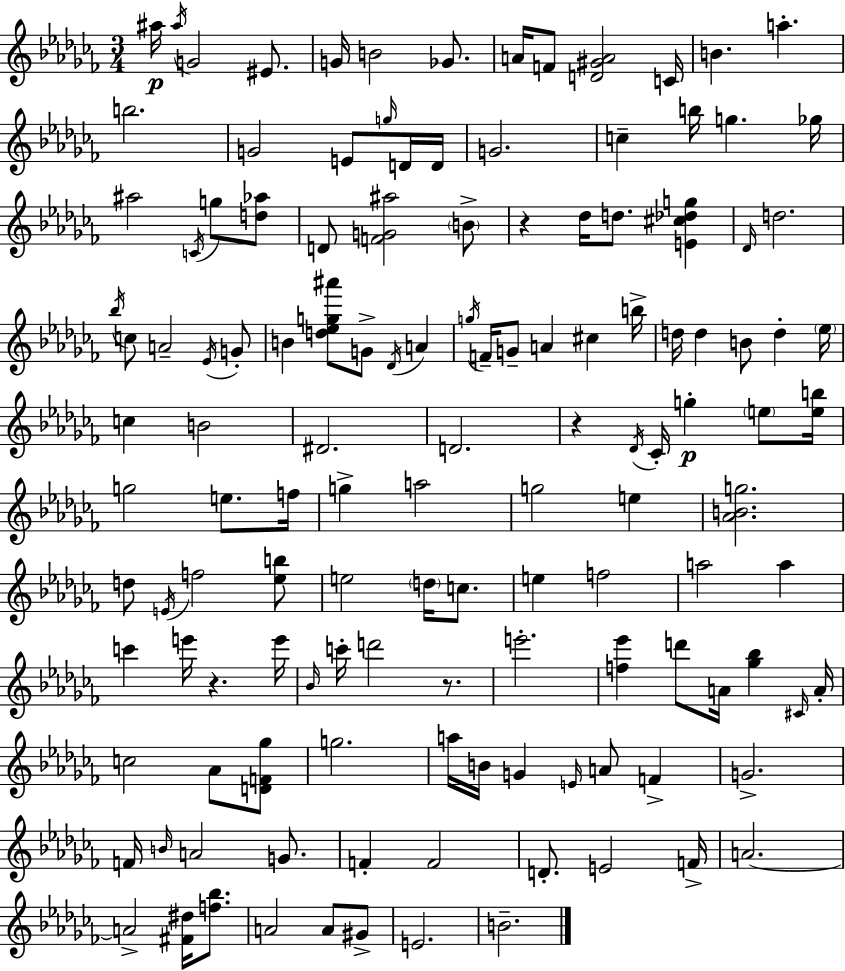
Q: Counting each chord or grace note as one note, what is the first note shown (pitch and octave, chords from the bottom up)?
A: A#5